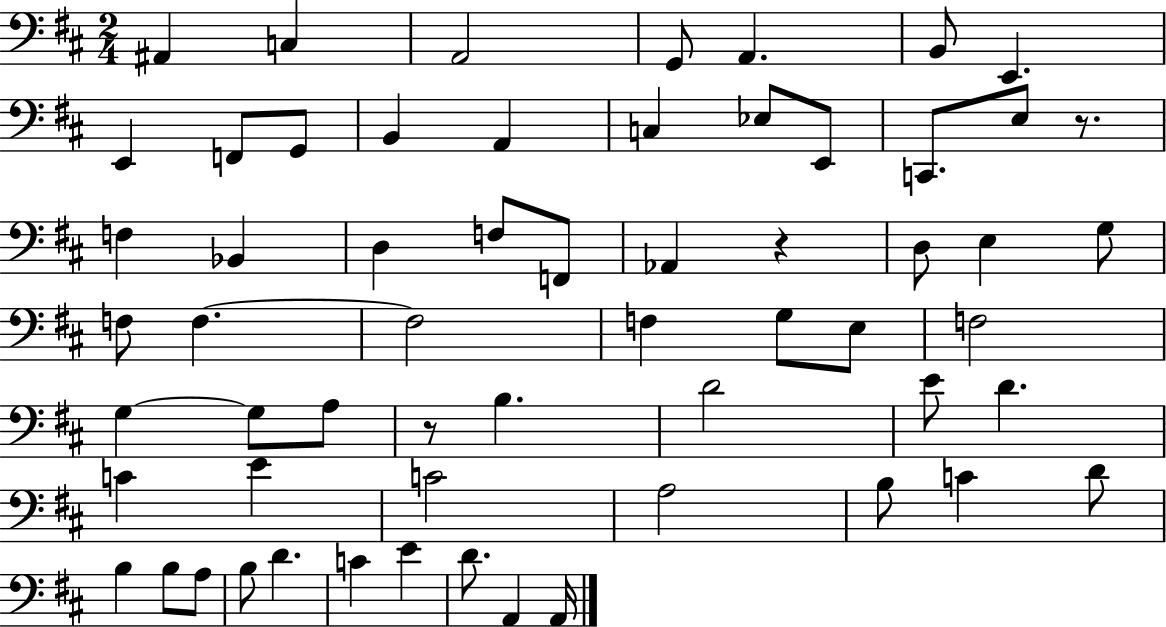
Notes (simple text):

A#2/q C3/q A2/h G2/e A2/q. B2/e E2/q. E2/q F2/e G2/e B2/q A2/q C3/q Eb3/e E2/e C2/e. E3/e R/e. F3/q Bb2/q D3/q F3/e F2/e Ab2/q R/q D3/e E3/q G3/e F3/e F3/q. F3/h F3/q G3/e E3/e F3/h G3/q G3/e A3/e R/e B3/q. D4/h E4/e D4/q. C4/q E4/q C4/h A3/h B3/e C4/q D4/e B3/q B3/e A3/e B3/e D4/q. C4/q E4/q D4/e. A2/q A2/s